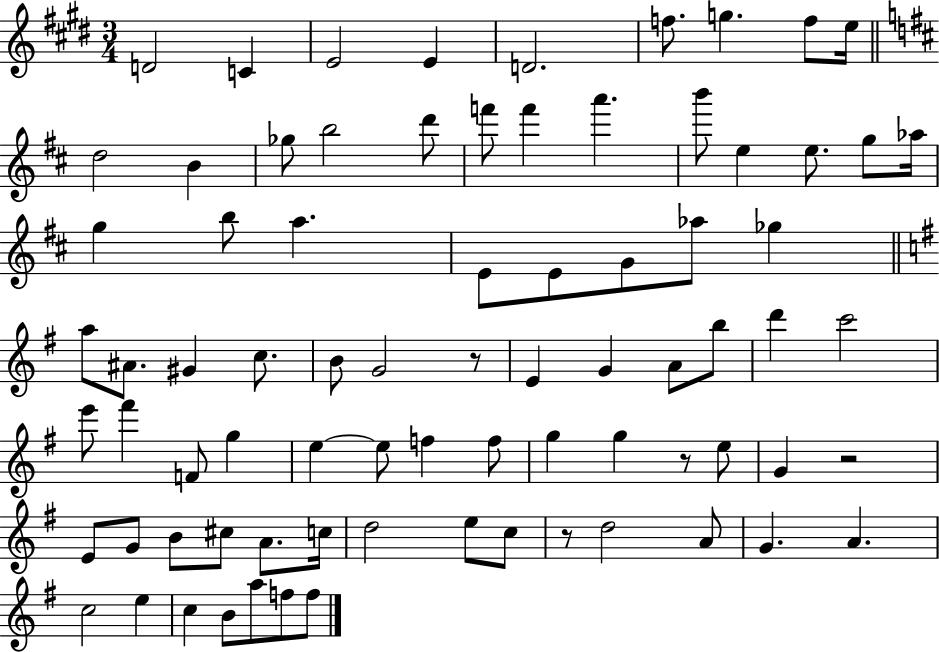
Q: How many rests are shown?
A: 4